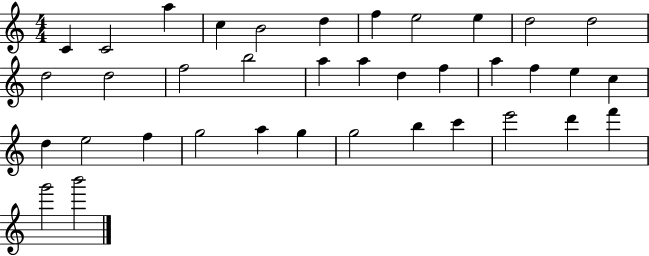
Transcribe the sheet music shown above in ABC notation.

X:1
T:
M:4/4
L:1/8
K:C
C2 C4 a2 | c2 B4 d2 | f2 e4 e2 | d4 d4 |
d4 d4 | f4 b4 | a2 a2 d2 f2 | a2 f2 e2 c2 |
d2 e4 f2 | g4 a2 g2 | g4 b2 c'2 | e'4 d'2 f'2 |
g'4 b'4 |]